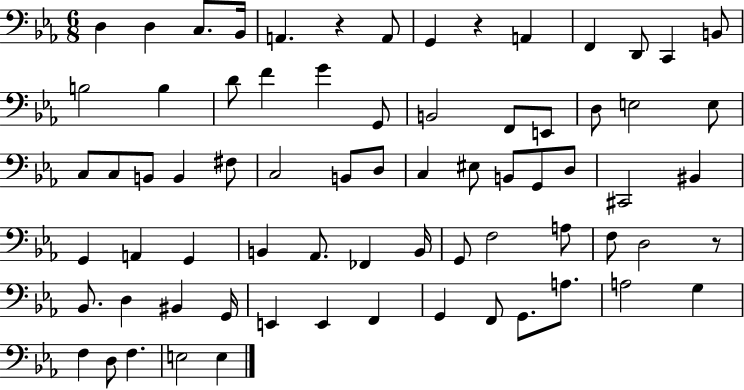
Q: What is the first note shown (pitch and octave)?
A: D3